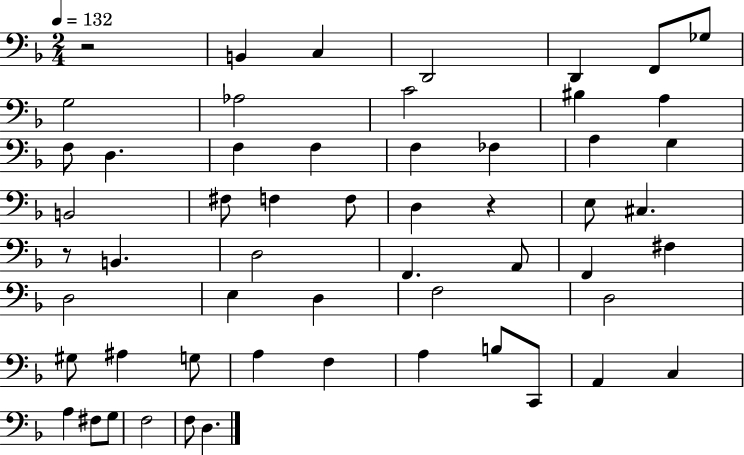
{
  \clef bass
  \numericTimeSignature
  \time 2/4
  \key f \major
  \tempo 4 = 132
  r2 | b,4 c4 | d,2 | d,4 f,8 ges8 | \break g2 | aes2 | c'2 | bis4 a4 | \break f8 d4. | f4 f4 | f4 fes4 | a4 g4 | \break b,2 | fis8 f4 f8 | d4 r4 | e8 cis4. | \break r8 b,4. | d2 | f,4. a,8 | f,4 fis4 | \break d2 | e4 d4 | f2 | d2 | \break gis8 ais4 g8 | a4 f4 | a4 b8 c,8 | a,4 c4 | \break a4 fis8 g8 | f2 | f8 d4. | \bar "|."
}